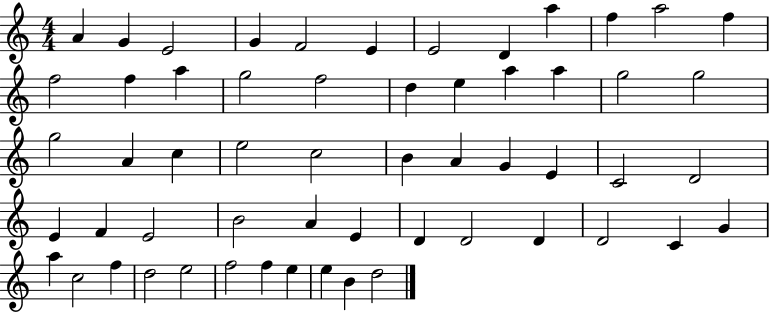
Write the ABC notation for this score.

X:1
T:
M:4/4
L:1/8
K:C
A2 G2 E4 | G2 F4 E2 | E4 D2 a2 | f2 a4 f2 |
f4 f2 a2 | g4 f4 | d2 e2 a2 a2 | g4 g4 |
g4 A2 c2 | e4 c4 | B2 A2 G2 E2 | C4 D4 |
E2 F2 E4 | B4 A2 E2 | D2 D4 D2 | D4 C2 G2 |
a2 c4 f2 | d4 e4 | f4 f2 e2 | e2 B2 d4 |]